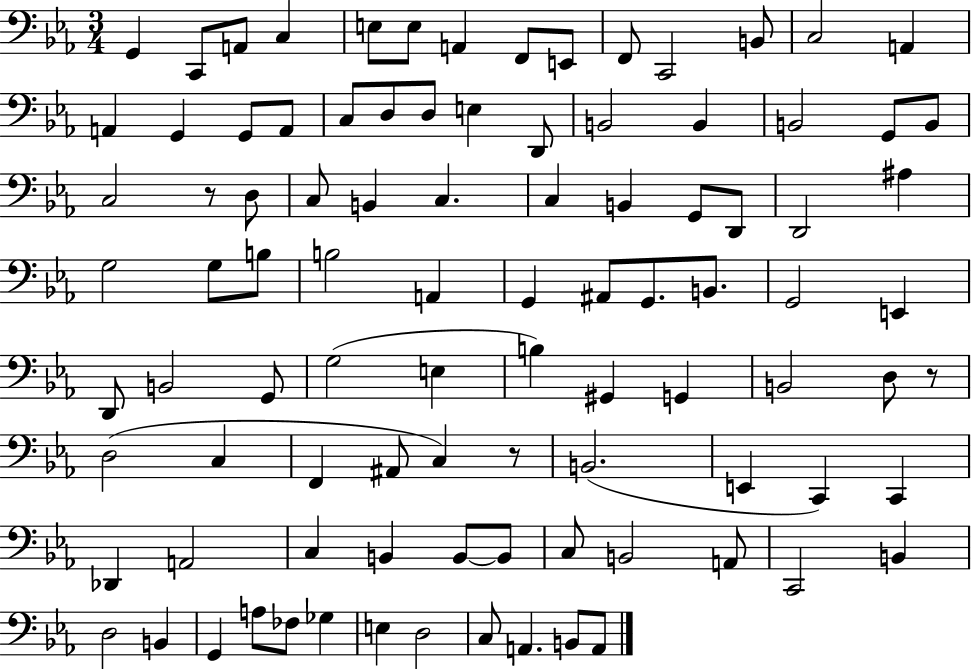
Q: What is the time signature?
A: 3/4